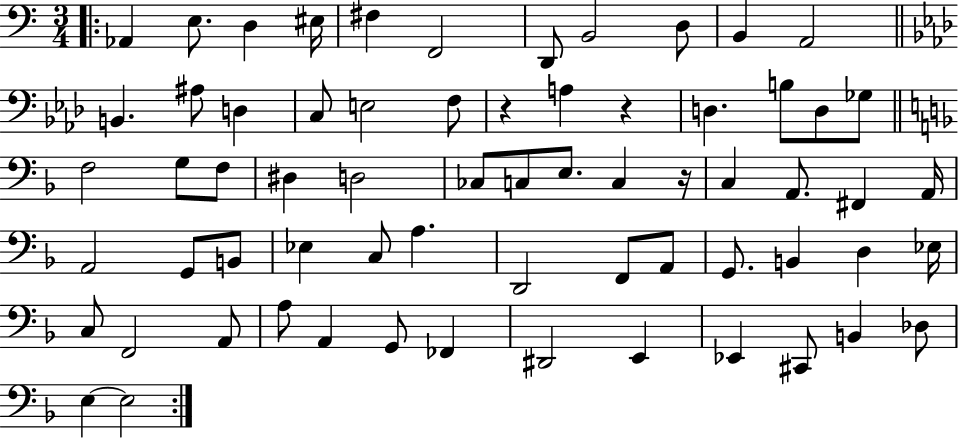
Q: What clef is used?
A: bass